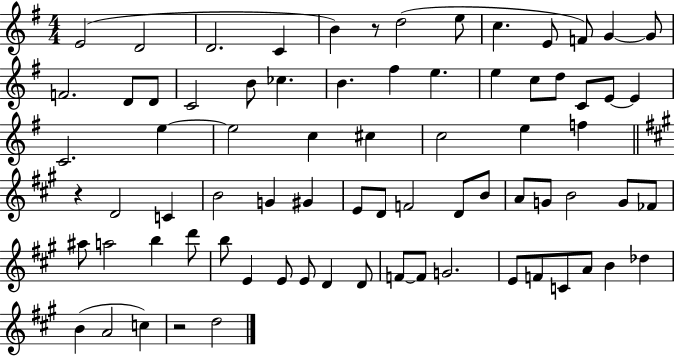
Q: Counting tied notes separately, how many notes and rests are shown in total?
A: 76